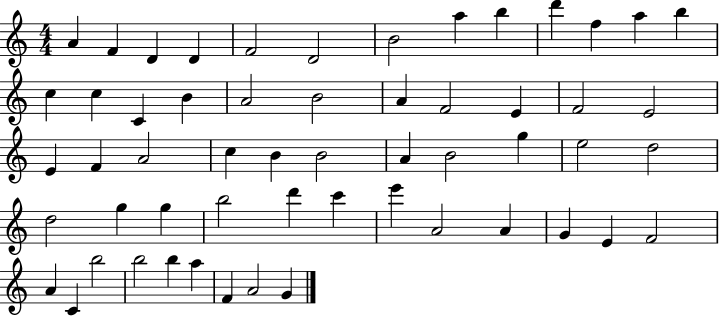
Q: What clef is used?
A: treble